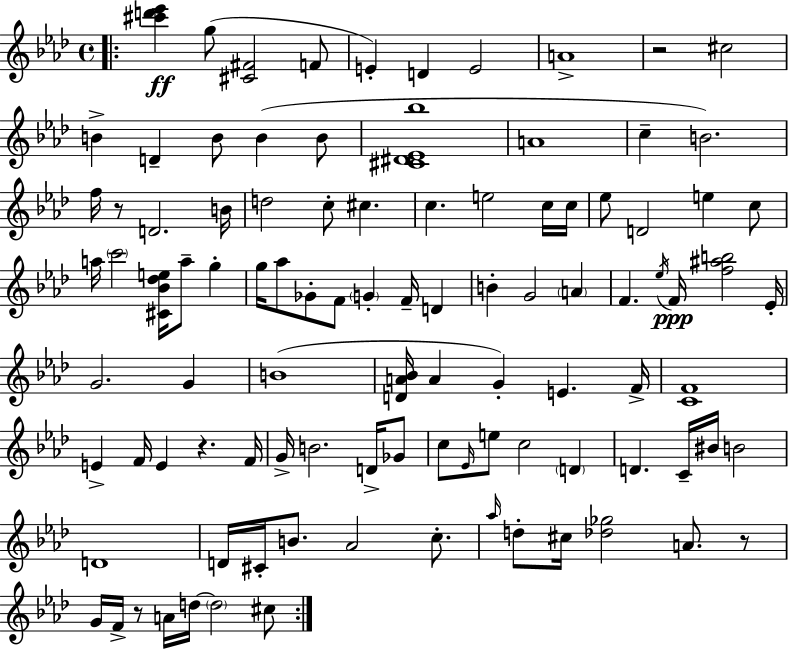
{
  \clef treble
  \time 4/4
  \defaultTimeSignature
  \key f \minor
  \repeat volta 2 { \bar ".|:" <cis''' d''' ees'''>4\ff g''8( <cis' fis'>2 f'8 | e'4-.) d'4 e'2 | a'1-> | r2 cis''2 | \break b'4-> d'4-- b'8 b'4( b'8 | <cis' dis' ees' bes''>1 | a'1 | c''4-- b'2.) | \break f''16 r8 d'2. b'16 | d''2 c''8-. cis''4. | c''4. e''2 c''16 c''16 | ees''8 d'2 e''4 c''8 | \break a''16 \parenthesize c'''2 <cis' bes' des'' e''>16 a''8-- g''4-. | g''16 aes''8 ges'8-. f'8 \parenthesize g'4-. f'16-- d'4 | b'4-. g'2 \parenthesize a'4 | f'4. \acciaccatura { ees''16 }\ppp f'16 <f'' ais'' b''>2 ees'16-. | \break g'2. g'4 | b'1( | <d' a' bes'>16 a'4 g'4-.) e'4. f'16-> | <c' f'>1 | \break e'4-> f'16 e'4 r4. f'16 | g'16-> b'2. d'16-> ges'8 | c''8 \grace { ees'16 } e''8 c''2 \parenthesize d'4 | d'4. c'16-- bis'16 b'2 | \break d'1 | d'16 cis'16-. b'8. aes'2 c''8.-. | \grace { aes''16 } d''8-. cis''16 <des'' ges''>2 a'8. r8 | g'16 f'16-> r8 a'16 d''16~ \parenthesize d''2 cis''8 | \break }
}